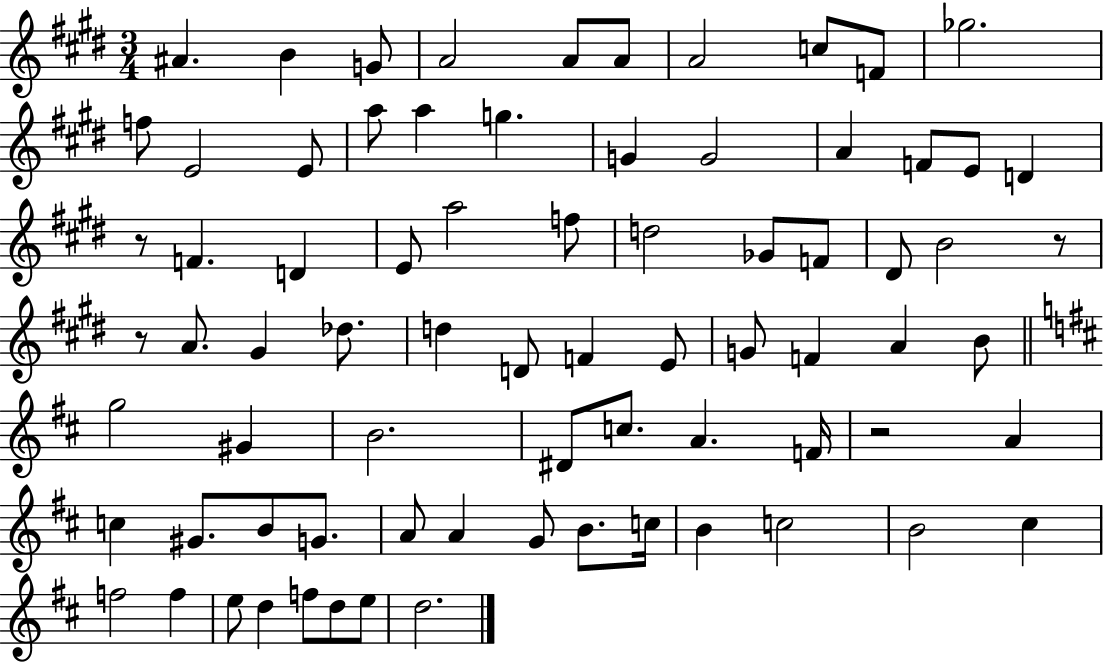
A#4/q. B4/q G4/e A4/h A4/e A4/e A4/h C5/e F4/e Gb5/h. F5/e E4/h E4/e A5/e A5/q G5/q. G4/q G4/h A4/q F4/e E4/e D4/q R/e F4/q. D4/q E4/e A5/h F5/e D5/h Gb4/e F4/e D#4/e B4/h R/e R/e A4/e. G#4/q Db5/e. D5/q D4/e F4/q E4/e G4/e F4/q A4/q B4/e G5/h G#4/q B4/h. D#4/e C5/e. A4/q. F4/s R/h A4/q C5/q G#4/e. B4/e G4/e. A4/e A4/q G4/e B4/e. C5/s B4/q C5/h B4/h C#5/q F5/h F5/q E5/e D5/q F5/e D5/e E5/e D5/h.